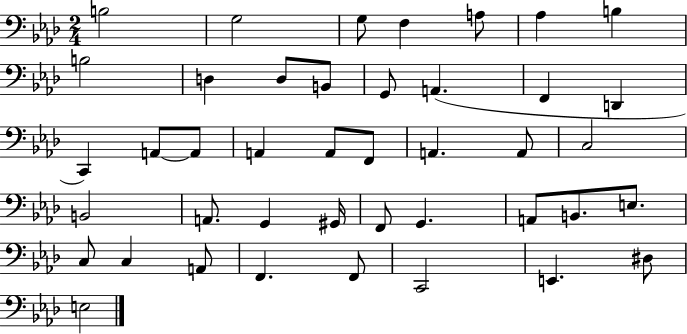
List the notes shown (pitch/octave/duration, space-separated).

B3/h G3/h G3/e F3/q A3/e Ab3/q B3/q B3/h D3/q D3/e B2/e G2/e A2/q. F2/q D2/q C2/q A2/e A2/e A2/q A2/e F2/e A2/q. A2/e C3/h B2/h A2/e. G2/q G#2/s F2/e G2/q. A2/e B2/e. E3/e. C3/e C3/q A2/e F2/q. F2/e C2/h E2/q. D#3/e E3/h